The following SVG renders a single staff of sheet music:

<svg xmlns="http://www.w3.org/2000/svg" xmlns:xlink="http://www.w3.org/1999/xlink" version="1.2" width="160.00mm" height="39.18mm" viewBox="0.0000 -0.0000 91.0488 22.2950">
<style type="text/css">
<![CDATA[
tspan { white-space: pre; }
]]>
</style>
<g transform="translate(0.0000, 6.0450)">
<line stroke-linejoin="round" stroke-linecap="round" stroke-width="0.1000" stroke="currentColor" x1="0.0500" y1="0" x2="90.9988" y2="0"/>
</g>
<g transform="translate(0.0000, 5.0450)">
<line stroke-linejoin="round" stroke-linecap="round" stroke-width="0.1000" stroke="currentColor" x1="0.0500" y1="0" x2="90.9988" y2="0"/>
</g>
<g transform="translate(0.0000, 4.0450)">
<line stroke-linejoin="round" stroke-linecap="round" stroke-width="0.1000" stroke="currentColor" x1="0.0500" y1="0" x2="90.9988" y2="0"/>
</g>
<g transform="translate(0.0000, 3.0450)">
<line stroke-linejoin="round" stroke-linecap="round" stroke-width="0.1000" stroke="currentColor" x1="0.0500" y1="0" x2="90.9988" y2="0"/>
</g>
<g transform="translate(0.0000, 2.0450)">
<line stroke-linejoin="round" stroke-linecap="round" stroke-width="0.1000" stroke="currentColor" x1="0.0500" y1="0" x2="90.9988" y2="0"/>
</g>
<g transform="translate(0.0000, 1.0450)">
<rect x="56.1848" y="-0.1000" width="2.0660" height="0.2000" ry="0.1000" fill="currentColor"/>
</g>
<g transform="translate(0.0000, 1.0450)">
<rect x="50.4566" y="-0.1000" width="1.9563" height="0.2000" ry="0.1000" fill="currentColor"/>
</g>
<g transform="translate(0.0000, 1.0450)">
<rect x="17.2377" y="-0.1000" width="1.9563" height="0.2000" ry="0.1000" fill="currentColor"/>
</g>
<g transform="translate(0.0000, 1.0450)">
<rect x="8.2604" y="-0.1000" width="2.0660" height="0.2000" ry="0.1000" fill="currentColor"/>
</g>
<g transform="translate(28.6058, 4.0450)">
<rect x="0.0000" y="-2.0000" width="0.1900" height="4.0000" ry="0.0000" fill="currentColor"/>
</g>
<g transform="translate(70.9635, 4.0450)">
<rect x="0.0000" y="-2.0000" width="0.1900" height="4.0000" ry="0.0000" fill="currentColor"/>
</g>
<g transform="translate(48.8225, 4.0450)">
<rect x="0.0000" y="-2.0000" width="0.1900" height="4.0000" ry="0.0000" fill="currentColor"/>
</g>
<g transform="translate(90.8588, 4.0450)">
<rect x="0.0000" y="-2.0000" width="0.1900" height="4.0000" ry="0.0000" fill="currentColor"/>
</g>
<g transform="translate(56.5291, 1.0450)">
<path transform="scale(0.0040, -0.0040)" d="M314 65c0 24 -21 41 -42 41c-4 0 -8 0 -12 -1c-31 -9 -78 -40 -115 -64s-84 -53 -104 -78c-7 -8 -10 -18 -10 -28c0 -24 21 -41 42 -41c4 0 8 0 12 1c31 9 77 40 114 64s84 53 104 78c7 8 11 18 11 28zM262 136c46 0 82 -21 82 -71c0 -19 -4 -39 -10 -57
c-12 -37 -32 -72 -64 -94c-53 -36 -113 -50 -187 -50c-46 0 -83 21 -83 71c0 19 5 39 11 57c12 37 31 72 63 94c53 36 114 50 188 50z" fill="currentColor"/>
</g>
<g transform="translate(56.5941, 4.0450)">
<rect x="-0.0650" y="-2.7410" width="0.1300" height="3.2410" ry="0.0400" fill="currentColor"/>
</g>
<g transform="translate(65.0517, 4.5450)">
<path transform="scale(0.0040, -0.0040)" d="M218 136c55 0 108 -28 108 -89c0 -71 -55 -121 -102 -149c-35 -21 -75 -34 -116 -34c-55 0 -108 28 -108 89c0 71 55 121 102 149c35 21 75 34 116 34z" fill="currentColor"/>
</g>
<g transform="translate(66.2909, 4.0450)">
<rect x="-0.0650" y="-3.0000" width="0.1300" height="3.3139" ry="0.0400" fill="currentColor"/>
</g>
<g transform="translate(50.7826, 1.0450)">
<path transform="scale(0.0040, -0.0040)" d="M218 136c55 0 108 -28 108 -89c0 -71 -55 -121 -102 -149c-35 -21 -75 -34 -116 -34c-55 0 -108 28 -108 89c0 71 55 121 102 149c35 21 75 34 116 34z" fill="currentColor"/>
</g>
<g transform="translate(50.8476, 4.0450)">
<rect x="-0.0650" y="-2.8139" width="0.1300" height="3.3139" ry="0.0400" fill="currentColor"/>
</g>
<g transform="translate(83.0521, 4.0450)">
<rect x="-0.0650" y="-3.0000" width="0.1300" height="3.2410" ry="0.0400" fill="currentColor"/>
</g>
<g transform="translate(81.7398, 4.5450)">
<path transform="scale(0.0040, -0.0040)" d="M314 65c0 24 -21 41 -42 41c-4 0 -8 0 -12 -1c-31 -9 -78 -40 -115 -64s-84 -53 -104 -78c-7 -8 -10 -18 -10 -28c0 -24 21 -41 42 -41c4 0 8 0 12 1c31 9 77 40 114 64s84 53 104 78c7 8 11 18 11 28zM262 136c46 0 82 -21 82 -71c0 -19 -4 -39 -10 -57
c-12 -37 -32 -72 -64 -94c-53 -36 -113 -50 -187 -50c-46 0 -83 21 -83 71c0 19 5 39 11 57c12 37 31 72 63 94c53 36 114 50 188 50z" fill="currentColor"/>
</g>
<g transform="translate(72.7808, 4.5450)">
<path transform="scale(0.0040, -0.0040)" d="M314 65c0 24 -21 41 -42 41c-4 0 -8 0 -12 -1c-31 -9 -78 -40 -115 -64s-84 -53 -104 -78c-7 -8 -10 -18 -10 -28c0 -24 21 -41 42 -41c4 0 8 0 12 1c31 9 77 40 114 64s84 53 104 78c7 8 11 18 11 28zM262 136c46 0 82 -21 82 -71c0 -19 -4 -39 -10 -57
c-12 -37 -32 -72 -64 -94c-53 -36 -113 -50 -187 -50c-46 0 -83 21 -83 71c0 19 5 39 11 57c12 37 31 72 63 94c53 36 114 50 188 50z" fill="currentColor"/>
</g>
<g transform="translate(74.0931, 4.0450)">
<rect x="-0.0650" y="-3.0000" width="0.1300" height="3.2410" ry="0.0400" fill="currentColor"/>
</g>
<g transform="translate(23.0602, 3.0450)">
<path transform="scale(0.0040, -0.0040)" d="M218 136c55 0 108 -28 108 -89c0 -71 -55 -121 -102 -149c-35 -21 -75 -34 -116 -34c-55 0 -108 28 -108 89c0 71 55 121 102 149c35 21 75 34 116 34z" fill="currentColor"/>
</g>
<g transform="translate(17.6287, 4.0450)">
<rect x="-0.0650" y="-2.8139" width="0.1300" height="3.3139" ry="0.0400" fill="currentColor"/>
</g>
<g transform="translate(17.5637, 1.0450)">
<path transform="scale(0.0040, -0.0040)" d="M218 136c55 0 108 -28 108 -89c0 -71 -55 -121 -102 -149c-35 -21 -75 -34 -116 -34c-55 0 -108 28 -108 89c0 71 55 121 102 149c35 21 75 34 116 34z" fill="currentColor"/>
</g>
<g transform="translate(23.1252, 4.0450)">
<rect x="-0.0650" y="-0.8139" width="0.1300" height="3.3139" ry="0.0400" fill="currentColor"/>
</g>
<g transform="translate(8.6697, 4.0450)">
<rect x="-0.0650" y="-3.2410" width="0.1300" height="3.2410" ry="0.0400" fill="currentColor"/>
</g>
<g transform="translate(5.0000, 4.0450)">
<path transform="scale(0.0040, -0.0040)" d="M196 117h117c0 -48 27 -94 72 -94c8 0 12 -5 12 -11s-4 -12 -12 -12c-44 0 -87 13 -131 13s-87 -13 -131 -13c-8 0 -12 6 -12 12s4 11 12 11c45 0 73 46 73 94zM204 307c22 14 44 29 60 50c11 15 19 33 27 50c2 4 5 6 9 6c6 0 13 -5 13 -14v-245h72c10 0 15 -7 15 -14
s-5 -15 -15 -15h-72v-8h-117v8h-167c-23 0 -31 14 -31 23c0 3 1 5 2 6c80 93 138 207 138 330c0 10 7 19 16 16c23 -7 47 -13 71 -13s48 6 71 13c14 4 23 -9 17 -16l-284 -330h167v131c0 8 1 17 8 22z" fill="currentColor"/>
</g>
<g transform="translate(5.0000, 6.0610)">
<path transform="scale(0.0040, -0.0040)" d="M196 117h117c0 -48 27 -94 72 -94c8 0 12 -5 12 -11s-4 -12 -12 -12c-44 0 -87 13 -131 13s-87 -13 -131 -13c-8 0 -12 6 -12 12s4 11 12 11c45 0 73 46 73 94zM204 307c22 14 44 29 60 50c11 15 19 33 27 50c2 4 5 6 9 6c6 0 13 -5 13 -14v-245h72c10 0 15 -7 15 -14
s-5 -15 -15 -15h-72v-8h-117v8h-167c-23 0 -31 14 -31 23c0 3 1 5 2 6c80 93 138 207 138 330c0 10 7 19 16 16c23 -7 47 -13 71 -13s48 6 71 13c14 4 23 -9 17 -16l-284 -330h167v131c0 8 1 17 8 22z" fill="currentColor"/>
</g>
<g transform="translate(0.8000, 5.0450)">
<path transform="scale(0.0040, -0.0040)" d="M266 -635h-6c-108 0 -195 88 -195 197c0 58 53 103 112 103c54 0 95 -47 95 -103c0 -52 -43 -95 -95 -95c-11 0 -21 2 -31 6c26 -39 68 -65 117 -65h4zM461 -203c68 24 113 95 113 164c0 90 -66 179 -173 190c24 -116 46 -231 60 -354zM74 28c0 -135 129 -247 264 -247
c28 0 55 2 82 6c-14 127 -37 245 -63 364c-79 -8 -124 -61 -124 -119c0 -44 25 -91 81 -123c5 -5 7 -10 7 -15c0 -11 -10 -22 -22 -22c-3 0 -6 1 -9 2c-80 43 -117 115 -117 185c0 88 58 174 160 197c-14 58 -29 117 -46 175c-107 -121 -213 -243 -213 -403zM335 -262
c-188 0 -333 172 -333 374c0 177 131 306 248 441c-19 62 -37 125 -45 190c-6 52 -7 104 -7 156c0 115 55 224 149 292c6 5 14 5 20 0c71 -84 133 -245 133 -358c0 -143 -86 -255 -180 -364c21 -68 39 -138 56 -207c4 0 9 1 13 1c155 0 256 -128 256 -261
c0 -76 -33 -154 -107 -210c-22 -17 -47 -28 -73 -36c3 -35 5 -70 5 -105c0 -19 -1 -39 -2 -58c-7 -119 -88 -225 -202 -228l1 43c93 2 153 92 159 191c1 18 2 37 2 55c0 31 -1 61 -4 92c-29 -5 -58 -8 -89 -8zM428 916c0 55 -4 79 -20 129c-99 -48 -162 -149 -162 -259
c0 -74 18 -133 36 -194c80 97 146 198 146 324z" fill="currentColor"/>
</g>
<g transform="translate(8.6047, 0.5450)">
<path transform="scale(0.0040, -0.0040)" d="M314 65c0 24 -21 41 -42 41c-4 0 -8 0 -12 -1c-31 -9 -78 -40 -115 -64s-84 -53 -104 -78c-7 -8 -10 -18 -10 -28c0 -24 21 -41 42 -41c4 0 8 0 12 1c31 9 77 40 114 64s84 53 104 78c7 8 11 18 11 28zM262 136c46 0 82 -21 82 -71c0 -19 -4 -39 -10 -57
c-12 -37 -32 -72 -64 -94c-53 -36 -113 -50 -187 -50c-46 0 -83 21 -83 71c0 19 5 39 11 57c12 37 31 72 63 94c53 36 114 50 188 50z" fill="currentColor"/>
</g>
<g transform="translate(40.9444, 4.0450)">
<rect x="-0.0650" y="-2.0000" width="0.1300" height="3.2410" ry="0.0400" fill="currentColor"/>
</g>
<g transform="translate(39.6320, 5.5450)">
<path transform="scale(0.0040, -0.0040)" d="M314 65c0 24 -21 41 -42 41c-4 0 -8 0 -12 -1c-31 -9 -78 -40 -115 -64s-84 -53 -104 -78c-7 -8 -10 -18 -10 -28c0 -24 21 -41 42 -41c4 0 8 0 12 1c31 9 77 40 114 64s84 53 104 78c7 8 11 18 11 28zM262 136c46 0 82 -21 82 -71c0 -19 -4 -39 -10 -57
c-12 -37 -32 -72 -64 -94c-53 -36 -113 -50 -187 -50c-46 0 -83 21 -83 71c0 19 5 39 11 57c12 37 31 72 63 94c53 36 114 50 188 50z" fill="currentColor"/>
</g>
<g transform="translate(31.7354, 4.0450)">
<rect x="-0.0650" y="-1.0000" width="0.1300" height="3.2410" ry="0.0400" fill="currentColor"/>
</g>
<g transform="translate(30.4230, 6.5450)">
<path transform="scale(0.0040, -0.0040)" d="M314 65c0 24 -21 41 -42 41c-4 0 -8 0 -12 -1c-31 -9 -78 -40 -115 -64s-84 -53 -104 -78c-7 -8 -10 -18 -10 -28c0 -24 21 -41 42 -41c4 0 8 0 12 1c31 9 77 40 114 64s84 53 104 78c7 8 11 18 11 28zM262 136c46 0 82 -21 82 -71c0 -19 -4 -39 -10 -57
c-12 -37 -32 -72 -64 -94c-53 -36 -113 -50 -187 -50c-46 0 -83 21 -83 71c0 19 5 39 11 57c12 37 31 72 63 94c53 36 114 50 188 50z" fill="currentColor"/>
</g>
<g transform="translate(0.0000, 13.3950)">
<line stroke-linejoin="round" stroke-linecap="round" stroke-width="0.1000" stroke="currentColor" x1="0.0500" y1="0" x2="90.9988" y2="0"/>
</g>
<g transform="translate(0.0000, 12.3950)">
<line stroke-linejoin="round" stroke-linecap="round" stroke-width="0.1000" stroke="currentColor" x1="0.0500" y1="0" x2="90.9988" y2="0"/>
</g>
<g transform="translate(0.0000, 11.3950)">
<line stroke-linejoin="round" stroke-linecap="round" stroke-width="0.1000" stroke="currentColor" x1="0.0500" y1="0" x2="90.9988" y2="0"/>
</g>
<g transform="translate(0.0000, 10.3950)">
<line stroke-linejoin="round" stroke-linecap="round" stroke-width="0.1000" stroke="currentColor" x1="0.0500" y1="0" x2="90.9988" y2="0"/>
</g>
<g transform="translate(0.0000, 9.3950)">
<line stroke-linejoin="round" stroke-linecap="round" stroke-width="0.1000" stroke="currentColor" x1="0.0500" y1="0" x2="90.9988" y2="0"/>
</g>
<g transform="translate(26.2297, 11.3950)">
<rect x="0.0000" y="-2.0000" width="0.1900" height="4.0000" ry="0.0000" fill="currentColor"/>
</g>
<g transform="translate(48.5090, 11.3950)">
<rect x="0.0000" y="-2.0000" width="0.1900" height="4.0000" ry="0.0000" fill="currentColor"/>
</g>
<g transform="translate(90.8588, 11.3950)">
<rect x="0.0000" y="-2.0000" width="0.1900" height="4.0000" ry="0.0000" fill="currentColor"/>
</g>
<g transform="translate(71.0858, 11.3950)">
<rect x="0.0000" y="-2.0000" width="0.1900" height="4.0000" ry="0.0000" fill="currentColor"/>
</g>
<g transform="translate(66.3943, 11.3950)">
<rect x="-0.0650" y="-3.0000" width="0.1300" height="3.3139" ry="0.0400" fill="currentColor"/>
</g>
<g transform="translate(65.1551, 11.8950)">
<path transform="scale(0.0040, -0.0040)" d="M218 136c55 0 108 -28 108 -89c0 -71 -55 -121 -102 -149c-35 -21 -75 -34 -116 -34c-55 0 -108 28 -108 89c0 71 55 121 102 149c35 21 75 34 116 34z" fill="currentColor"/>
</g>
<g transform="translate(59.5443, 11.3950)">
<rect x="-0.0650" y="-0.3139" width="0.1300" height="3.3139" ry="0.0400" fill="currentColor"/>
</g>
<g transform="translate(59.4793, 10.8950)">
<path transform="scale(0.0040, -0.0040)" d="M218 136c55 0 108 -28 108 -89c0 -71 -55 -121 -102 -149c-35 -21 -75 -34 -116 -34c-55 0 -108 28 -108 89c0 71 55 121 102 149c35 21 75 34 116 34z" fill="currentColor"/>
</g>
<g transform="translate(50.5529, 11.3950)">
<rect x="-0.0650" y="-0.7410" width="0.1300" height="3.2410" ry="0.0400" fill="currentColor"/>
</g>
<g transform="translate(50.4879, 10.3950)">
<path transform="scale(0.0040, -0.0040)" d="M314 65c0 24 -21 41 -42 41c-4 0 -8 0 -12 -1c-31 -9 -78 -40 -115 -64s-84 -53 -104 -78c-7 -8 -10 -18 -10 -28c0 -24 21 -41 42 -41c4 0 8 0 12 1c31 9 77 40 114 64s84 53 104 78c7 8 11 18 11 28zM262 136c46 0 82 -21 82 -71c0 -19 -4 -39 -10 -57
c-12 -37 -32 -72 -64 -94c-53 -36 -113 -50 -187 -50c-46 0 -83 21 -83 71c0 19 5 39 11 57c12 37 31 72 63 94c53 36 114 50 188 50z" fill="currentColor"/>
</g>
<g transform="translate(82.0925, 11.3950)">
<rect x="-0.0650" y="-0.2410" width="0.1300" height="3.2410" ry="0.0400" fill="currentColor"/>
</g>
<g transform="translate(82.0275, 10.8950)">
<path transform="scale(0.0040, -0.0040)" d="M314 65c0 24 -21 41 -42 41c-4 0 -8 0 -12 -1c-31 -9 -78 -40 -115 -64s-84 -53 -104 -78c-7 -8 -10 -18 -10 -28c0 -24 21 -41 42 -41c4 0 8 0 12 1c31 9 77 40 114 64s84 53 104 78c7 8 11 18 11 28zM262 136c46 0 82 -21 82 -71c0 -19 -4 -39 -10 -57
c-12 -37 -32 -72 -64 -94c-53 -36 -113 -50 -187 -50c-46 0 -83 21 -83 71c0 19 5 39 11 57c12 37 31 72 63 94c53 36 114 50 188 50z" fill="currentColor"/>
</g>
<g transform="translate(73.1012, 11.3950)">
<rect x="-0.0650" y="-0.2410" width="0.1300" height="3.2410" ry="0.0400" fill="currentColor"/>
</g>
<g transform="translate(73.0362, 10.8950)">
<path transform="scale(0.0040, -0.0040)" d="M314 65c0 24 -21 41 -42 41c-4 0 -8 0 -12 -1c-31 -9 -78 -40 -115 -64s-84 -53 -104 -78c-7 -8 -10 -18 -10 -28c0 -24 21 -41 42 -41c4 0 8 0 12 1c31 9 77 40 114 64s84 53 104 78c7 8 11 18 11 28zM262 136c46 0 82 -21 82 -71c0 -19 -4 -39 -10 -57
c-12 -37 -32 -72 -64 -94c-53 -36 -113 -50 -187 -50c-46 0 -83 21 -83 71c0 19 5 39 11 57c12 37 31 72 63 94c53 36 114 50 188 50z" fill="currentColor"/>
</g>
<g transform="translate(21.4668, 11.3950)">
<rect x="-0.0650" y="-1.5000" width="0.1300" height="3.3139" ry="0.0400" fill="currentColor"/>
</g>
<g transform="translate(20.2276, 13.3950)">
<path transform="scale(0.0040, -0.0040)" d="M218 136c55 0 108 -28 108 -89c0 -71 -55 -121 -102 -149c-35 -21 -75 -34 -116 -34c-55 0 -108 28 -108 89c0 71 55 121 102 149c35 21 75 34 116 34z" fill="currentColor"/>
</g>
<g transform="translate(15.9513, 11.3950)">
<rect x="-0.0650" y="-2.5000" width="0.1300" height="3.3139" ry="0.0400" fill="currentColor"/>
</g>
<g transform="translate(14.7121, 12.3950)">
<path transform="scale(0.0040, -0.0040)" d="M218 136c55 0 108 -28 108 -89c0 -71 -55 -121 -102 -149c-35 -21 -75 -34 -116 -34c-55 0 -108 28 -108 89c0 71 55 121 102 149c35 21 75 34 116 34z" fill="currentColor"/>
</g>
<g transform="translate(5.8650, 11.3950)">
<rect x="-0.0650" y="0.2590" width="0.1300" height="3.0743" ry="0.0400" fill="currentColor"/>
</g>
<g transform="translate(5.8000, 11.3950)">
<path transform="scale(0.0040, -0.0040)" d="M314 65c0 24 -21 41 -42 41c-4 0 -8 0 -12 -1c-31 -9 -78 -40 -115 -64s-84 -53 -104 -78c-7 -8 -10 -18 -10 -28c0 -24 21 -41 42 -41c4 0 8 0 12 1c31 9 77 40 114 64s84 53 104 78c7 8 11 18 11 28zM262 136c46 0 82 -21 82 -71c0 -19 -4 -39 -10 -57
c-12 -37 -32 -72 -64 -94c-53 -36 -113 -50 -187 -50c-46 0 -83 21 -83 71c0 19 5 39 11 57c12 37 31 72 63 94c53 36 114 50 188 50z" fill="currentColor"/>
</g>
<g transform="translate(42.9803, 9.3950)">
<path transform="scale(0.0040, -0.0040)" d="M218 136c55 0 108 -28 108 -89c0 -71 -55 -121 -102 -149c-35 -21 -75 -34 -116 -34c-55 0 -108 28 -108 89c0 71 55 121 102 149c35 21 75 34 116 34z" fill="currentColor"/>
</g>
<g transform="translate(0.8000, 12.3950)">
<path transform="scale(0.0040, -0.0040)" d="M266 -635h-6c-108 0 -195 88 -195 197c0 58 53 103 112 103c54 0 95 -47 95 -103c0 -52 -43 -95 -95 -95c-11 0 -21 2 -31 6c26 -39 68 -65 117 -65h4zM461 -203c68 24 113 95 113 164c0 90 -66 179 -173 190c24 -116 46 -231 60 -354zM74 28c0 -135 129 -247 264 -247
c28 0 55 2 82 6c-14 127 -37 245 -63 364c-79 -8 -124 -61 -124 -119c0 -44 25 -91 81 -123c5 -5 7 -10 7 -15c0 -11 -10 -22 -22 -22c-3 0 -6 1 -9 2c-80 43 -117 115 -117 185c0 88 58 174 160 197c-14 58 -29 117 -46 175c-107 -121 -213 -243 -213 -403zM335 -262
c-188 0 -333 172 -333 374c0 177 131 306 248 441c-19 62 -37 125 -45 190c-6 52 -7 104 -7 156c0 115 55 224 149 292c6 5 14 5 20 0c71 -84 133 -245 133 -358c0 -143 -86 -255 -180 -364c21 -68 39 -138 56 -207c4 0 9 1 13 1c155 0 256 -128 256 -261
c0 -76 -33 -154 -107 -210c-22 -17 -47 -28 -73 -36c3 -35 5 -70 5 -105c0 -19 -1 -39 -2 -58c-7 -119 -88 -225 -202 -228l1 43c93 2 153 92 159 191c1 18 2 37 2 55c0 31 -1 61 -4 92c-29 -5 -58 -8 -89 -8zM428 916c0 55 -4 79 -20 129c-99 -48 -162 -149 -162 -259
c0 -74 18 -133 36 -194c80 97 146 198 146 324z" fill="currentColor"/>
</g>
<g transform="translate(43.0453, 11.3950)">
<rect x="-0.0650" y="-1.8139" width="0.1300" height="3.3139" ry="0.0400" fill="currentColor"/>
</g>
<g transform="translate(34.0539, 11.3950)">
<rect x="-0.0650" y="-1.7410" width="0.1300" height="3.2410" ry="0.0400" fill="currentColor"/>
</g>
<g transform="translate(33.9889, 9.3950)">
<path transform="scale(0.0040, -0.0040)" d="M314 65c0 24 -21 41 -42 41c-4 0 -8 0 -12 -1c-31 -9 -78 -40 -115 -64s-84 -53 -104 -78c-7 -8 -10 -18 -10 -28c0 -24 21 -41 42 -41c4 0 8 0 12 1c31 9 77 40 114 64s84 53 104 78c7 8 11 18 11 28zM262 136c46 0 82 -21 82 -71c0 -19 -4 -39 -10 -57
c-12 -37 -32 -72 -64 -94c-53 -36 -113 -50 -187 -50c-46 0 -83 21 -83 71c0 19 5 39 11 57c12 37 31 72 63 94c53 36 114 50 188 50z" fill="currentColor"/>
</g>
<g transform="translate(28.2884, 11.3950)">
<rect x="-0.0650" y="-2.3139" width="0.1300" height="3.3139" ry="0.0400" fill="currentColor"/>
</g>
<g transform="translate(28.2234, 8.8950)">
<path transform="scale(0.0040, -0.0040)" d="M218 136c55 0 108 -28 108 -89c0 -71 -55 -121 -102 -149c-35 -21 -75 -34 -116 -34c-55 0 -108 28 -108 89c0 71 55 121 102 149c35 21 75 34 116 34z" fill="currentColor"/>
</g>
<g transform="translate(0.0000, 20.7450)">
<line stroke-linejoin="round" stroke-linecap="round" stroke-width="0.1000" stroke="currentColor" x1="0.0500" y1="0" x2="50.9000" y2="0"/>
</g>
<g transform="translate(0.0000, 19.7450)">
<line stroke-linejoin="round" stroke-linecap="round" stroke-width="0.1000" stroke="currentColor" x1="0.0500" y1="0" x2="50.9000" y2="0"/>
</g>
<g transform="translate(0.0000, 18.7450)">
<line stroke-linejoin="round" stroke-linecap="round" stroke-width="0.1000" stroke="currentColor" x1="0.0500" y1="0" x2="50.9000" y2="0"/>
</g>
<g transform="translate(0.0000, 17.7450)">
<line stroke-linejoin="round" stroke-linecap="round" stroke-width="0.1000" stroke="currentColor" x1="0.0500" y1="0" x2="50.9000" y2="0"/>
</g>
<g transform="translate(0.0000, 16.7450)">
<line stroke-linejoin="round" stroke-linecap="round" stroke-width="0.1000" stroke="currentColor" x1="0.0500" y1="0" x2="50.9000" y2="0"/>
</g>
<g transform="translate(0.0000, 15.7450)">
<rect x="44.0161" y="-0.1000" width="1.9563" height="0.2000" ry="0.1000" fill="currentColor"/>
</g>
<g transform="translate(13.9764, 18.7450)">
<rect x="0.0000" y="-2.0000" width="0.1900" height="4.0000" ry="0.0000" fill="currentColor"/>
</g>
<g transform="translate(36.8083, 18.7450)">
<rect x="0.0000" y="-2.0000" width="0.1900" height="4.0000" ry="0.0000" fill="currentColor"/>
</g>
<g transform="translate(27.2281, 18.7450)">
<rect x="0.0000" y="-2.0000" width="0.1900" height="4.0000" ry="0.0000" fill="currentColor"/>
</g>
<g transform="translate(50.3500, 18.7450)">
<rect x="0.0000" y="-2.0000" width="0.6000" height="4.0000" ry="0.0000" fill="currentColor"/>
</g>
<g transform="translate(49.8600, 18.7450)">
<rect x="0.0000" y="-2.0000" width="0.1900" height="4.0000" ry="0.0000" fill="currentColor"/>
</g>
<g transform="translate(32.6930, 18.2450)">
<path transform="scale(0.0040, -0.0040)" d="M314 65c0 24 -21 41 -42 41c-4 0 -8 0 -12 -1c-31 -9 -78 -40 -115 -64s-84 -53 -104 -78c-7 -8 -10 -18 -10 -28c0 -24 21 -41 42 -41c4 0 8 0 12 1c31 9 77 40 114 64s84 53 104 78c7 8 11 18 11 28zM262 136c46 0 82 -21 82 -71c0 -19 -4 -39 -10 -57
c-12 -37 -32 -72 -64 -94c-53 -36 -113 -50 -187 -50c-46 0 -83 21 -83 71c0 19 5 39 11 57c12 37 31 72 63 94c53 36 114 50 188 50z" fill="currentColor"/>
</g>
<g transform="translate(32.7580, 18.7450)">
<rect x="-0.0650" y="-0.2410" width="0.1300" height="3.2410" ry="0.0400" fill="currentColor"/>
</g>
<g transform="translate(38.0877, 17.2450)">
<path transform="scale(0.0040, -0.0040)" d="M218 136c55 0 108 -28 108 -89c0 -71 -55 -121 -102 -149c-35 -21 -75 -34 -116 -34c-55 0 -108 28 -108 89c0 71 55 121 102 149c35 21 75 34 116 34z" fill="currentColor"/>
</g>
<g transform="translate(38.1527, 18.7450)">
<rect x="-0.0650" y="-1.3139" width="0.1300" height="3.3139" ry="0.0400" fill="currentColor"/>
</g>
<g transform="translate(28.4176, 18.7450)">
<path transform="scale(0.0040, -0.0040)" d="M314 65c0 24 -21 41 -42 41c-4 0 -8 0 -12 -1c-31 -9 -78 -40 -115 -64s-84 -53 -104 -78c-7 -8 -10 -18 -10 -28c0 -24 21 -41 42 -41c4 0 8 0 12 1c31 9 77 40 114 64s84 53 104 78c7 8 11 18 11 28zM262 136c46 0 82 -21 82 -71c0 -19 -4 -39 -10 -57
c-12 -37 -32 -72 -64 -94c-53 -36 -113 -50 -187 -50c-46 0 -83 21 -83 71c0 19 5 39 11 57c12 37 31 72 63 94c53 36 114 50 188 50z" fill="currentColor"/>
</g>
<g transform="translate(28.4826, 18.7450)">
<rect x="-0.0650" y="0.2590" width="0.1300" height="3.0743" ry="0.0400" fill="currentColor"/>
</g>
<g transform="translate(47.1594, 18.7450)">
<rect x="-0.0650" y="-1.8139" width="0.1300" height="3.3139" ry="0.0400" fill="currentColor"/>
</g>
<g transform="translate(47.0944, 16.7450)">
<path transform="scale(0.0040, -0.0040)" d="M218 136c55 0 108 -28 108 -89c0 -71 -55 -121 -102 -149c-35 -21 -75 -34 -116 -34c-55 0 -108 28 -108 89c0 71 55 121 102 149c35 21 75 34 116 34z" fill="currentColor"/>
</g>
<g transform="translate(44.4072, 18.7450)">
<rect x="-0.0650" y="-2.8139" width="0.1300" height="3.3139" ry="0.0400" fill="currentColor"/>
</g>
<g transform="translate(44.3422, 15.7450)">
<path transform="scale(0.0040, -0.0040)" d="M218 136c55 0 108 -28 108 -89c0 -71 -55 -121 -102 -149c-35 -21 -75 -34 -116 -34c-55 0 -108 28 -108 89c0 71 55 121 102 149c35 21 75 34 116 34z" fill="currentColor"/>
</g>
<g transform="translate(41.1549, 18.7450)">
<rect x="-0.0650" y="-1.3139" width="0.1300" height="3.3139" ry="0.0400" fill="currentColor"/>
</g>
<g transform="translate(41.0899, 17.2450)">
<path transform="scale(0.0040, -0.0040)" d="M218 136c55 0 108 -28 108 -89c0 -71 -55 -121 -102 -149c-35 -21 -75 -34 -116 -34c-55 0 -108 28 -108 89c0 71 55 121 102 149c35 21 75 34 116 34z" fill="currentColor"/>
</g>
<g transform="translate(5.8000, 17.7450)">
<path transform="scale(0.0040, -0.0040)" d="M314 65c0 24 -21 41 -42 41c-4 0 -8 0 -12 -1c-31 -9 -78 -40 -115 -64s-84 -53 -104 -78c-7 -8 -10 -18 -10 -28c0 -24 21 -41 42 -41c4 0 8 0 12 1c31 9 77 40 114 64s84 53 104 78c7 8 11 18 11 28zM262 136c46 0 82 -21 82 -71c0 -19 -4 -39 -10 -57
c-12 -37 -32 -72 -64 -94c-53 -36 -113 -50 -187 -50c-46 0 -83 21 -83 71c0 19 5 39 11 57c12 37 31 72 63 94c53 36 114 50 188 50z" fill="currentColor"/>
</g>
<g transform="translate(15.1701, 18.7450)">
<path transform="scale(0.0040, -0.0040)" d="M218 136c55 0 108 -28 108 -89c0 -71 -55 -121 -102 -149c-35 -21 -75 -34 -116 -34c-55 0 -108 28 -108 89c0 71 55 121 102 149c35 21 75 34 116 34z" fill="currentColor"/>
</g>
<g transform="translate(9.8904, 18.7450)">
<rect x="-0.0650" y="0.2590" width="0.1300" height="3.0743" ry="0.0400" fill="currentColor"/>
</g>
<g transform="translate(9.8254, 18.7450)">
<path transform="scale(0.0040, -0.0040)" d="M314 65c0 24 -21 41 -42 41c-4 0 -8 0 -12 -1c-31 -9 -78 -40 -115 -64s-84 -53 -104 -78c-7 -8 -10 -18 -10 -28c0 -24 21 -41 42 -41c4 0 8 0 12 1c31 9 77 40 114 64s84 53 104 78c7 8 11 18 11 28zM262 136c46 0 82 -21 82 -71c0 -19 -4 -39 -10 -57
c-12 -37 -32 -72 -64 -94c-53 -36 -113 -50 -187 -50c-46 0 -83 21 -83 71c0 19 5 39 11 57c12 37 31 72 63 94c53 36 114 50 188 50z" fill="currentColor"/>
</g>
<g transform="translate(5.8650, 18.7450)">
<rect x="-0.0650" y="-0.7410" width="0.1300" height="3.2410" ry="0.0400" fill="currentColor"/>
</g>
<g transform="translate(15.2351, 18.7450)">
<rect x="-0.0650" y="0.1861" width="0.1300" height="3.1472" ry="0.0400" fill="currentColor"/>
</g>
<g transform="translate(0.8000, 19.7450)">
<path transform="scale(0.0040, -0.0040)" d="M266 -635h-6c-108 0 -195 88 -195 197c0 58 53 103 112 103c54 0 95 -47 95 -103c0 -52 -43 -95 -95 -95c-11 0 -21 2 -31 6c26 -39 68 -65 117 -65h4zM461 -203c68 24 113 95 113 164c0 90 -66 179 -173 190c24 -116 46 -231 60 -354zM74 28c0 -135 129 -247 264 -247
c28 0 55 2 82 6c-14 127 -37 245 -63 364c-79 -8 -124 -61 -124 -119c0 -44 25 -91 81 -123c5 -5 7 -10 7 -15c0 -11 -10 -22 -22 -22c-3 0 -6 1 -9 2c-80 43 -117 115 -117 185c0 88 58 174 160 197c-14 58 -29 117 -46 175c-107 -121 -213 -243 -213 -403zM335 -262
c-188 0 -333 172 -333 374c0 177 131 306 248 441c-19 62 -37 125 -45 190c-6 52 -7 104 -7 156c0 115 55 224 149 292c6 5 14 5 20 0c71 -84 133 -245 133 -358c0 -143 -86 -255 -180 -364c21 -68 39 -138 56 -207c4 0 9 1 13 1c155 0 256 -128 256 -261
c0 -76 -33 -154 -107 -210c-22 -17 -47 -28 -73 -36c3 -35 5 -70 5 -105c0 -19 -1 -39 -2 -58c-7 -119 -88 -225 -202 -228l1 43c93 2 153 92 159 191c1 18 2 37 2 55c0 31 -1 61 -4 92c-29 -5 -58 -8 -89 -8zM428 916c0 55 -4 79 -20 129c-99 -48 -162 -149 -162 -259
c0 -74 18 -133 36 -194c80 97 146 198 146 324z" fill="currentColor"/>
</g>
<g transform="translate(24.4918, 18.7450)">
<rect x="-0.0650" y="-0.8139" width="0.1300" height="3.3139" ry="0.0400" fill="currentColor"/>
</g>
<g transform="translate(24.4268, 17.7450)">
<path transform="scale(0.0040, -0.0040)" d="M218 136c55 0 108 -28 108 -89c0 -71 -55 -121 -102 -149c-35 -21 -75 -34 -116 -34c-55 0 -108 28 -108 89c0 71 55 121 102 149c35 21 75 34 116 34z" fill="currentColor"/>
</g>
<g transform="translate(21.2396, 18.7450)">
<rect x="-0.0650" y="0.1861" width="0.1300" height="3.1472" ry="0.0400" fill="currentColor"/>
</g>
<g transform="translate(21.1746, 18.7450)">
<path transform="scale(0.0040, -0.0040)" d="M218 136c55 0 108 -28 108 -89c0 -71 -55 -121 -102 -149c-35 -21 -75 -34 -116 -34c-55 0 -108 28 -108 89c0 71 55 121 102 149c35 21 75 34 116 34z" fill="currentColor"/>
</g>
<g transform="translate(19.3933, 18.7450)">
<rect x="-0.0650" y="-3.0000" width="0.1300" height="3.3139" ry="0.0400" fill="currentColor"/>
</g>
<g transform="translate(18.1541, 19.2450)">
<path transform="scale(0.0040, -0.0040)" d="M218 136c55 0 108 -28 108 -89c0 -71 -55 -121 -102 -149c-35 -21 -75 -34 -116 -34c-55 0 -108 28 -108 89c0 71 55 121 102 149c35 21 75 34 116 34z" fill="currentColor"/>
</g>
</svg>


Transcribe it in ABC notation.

X:1
T:
M:4/4
L:1/8
K:C
b4 a2 d2 | D4 F4 | a2 a4 A2 | A4 A4 |
B4 G2 E2 | g2 f4 f2 | d4 c2 A2 | c4 c4 |
d4 B4 | B2 A2 B2 d2 | B4 c4 | e2 e2 a2 f2 |]